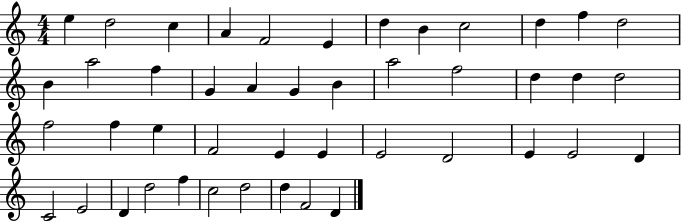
X:1
T:
M:4/4
L:1/8
K:C
e2 d4 c2 | A2 F4 E2 | d2 B2 c4 | d2 f2 d4 |
B2 a4 f2 | G2 A2 G2 B2 | a4 f4 | d2 d2 d4 |
f4 f2 e2 | F4 E2 E2 | E4 D4 | E2 E4 D2 |
C4 E4 | D2 d4 f2 | c4 d4 | d2 F4 D2 |]